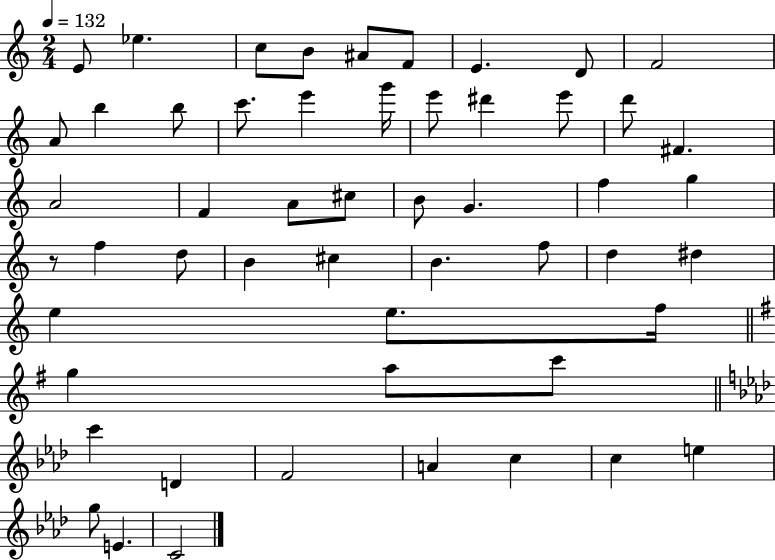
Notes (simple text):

E4/e Eb5/q. C5/e B4/e A#4/e F4/e E4/q. D4/e F4/h A4/e B5/q B5/e C6/e. E6/q G6/s E6/e D#6/q E6/e D6/e F#4/q. A4/h F4/q A4/e C#5/e B4/e G4/q. F5/q G5/q R/e F5/q D5/e B4/q C#5/q B4/q. F5/e D5/q D#5/q E5/q E5/e. F5/s G5/q A5/e C6/e C6/q D4/q F4/h A4/q C5/q C5/q E5/q G5/e E4/q. C4/h